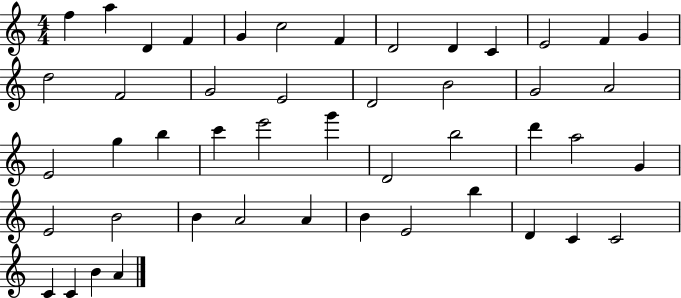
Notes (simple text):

F5/q A5/q D4/q F4/q G4/q C5/h F4/q D4/h D4/q C4/q E4/h F4/q G4/q D5/h F4/h G4/h E4/h D4/h B4/h G4/h A4/h E4/h G5/q B5/q C6/q E6/h G6/q D4/h B5/h D6/q A5/h G4/q E4/h B4/h B4/q A4/h A4/q B4/q E4/h B5/q D4/q C4/q C4/h C4/q C4/q B4/q A4/q